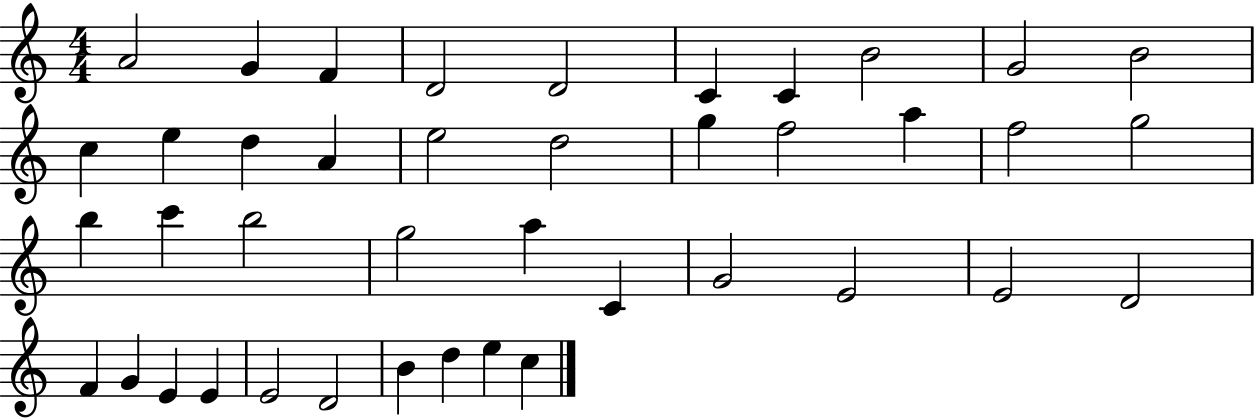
{
  \clef treble
  \numericTimeSignature
  \time 4/4
  \key c \major
  a'2 g'4 f'4 | d'2 d'2 | c'4 c'4 b'2 | g'2 b'2 | \break c''4 e''4 d''4 a'4 | e''2 d''2 | g''4 f''2 a''4 | f''2 g''2 | \break b''4 c'''4 b''2 | g''2 a''4 c'4 | g'2 e'2 | e'2 d'2 | \break f'4 g'4 e'4 e'4 | e'2 d'2 | b'4 d''4 e''4 c''4 | \bar "|."
}